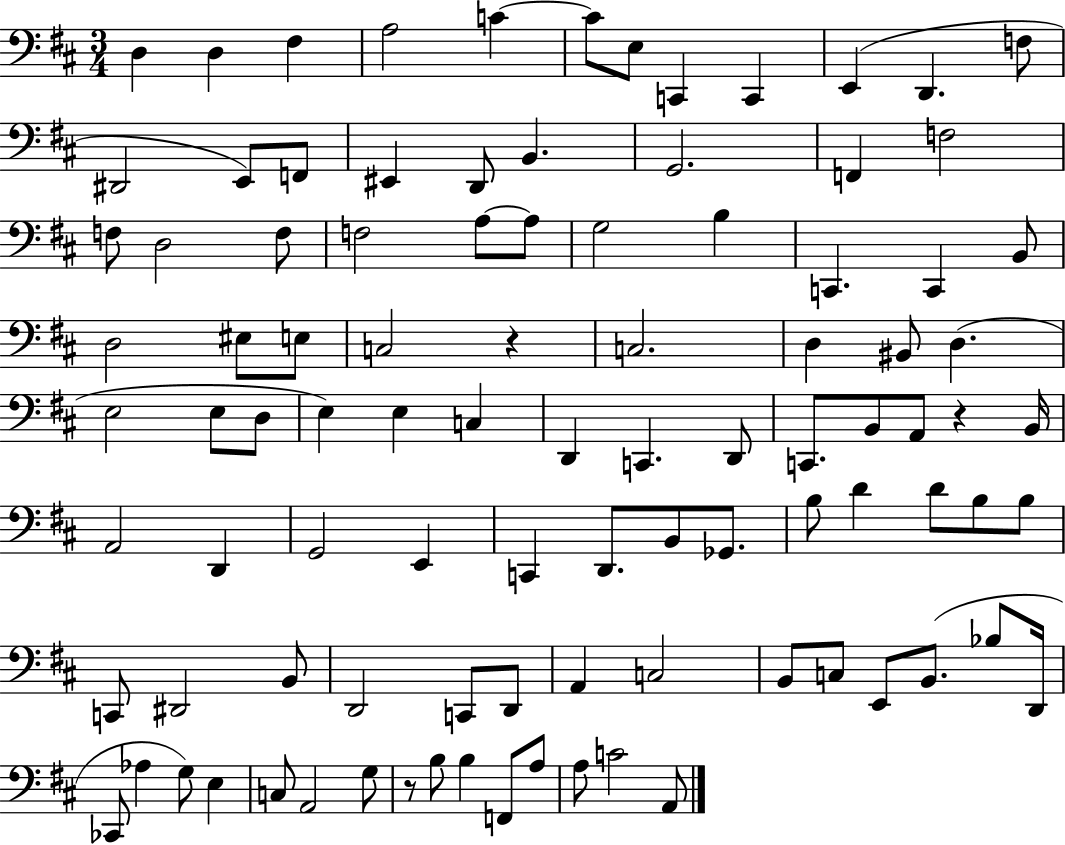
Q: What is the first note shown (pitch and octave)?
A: D3